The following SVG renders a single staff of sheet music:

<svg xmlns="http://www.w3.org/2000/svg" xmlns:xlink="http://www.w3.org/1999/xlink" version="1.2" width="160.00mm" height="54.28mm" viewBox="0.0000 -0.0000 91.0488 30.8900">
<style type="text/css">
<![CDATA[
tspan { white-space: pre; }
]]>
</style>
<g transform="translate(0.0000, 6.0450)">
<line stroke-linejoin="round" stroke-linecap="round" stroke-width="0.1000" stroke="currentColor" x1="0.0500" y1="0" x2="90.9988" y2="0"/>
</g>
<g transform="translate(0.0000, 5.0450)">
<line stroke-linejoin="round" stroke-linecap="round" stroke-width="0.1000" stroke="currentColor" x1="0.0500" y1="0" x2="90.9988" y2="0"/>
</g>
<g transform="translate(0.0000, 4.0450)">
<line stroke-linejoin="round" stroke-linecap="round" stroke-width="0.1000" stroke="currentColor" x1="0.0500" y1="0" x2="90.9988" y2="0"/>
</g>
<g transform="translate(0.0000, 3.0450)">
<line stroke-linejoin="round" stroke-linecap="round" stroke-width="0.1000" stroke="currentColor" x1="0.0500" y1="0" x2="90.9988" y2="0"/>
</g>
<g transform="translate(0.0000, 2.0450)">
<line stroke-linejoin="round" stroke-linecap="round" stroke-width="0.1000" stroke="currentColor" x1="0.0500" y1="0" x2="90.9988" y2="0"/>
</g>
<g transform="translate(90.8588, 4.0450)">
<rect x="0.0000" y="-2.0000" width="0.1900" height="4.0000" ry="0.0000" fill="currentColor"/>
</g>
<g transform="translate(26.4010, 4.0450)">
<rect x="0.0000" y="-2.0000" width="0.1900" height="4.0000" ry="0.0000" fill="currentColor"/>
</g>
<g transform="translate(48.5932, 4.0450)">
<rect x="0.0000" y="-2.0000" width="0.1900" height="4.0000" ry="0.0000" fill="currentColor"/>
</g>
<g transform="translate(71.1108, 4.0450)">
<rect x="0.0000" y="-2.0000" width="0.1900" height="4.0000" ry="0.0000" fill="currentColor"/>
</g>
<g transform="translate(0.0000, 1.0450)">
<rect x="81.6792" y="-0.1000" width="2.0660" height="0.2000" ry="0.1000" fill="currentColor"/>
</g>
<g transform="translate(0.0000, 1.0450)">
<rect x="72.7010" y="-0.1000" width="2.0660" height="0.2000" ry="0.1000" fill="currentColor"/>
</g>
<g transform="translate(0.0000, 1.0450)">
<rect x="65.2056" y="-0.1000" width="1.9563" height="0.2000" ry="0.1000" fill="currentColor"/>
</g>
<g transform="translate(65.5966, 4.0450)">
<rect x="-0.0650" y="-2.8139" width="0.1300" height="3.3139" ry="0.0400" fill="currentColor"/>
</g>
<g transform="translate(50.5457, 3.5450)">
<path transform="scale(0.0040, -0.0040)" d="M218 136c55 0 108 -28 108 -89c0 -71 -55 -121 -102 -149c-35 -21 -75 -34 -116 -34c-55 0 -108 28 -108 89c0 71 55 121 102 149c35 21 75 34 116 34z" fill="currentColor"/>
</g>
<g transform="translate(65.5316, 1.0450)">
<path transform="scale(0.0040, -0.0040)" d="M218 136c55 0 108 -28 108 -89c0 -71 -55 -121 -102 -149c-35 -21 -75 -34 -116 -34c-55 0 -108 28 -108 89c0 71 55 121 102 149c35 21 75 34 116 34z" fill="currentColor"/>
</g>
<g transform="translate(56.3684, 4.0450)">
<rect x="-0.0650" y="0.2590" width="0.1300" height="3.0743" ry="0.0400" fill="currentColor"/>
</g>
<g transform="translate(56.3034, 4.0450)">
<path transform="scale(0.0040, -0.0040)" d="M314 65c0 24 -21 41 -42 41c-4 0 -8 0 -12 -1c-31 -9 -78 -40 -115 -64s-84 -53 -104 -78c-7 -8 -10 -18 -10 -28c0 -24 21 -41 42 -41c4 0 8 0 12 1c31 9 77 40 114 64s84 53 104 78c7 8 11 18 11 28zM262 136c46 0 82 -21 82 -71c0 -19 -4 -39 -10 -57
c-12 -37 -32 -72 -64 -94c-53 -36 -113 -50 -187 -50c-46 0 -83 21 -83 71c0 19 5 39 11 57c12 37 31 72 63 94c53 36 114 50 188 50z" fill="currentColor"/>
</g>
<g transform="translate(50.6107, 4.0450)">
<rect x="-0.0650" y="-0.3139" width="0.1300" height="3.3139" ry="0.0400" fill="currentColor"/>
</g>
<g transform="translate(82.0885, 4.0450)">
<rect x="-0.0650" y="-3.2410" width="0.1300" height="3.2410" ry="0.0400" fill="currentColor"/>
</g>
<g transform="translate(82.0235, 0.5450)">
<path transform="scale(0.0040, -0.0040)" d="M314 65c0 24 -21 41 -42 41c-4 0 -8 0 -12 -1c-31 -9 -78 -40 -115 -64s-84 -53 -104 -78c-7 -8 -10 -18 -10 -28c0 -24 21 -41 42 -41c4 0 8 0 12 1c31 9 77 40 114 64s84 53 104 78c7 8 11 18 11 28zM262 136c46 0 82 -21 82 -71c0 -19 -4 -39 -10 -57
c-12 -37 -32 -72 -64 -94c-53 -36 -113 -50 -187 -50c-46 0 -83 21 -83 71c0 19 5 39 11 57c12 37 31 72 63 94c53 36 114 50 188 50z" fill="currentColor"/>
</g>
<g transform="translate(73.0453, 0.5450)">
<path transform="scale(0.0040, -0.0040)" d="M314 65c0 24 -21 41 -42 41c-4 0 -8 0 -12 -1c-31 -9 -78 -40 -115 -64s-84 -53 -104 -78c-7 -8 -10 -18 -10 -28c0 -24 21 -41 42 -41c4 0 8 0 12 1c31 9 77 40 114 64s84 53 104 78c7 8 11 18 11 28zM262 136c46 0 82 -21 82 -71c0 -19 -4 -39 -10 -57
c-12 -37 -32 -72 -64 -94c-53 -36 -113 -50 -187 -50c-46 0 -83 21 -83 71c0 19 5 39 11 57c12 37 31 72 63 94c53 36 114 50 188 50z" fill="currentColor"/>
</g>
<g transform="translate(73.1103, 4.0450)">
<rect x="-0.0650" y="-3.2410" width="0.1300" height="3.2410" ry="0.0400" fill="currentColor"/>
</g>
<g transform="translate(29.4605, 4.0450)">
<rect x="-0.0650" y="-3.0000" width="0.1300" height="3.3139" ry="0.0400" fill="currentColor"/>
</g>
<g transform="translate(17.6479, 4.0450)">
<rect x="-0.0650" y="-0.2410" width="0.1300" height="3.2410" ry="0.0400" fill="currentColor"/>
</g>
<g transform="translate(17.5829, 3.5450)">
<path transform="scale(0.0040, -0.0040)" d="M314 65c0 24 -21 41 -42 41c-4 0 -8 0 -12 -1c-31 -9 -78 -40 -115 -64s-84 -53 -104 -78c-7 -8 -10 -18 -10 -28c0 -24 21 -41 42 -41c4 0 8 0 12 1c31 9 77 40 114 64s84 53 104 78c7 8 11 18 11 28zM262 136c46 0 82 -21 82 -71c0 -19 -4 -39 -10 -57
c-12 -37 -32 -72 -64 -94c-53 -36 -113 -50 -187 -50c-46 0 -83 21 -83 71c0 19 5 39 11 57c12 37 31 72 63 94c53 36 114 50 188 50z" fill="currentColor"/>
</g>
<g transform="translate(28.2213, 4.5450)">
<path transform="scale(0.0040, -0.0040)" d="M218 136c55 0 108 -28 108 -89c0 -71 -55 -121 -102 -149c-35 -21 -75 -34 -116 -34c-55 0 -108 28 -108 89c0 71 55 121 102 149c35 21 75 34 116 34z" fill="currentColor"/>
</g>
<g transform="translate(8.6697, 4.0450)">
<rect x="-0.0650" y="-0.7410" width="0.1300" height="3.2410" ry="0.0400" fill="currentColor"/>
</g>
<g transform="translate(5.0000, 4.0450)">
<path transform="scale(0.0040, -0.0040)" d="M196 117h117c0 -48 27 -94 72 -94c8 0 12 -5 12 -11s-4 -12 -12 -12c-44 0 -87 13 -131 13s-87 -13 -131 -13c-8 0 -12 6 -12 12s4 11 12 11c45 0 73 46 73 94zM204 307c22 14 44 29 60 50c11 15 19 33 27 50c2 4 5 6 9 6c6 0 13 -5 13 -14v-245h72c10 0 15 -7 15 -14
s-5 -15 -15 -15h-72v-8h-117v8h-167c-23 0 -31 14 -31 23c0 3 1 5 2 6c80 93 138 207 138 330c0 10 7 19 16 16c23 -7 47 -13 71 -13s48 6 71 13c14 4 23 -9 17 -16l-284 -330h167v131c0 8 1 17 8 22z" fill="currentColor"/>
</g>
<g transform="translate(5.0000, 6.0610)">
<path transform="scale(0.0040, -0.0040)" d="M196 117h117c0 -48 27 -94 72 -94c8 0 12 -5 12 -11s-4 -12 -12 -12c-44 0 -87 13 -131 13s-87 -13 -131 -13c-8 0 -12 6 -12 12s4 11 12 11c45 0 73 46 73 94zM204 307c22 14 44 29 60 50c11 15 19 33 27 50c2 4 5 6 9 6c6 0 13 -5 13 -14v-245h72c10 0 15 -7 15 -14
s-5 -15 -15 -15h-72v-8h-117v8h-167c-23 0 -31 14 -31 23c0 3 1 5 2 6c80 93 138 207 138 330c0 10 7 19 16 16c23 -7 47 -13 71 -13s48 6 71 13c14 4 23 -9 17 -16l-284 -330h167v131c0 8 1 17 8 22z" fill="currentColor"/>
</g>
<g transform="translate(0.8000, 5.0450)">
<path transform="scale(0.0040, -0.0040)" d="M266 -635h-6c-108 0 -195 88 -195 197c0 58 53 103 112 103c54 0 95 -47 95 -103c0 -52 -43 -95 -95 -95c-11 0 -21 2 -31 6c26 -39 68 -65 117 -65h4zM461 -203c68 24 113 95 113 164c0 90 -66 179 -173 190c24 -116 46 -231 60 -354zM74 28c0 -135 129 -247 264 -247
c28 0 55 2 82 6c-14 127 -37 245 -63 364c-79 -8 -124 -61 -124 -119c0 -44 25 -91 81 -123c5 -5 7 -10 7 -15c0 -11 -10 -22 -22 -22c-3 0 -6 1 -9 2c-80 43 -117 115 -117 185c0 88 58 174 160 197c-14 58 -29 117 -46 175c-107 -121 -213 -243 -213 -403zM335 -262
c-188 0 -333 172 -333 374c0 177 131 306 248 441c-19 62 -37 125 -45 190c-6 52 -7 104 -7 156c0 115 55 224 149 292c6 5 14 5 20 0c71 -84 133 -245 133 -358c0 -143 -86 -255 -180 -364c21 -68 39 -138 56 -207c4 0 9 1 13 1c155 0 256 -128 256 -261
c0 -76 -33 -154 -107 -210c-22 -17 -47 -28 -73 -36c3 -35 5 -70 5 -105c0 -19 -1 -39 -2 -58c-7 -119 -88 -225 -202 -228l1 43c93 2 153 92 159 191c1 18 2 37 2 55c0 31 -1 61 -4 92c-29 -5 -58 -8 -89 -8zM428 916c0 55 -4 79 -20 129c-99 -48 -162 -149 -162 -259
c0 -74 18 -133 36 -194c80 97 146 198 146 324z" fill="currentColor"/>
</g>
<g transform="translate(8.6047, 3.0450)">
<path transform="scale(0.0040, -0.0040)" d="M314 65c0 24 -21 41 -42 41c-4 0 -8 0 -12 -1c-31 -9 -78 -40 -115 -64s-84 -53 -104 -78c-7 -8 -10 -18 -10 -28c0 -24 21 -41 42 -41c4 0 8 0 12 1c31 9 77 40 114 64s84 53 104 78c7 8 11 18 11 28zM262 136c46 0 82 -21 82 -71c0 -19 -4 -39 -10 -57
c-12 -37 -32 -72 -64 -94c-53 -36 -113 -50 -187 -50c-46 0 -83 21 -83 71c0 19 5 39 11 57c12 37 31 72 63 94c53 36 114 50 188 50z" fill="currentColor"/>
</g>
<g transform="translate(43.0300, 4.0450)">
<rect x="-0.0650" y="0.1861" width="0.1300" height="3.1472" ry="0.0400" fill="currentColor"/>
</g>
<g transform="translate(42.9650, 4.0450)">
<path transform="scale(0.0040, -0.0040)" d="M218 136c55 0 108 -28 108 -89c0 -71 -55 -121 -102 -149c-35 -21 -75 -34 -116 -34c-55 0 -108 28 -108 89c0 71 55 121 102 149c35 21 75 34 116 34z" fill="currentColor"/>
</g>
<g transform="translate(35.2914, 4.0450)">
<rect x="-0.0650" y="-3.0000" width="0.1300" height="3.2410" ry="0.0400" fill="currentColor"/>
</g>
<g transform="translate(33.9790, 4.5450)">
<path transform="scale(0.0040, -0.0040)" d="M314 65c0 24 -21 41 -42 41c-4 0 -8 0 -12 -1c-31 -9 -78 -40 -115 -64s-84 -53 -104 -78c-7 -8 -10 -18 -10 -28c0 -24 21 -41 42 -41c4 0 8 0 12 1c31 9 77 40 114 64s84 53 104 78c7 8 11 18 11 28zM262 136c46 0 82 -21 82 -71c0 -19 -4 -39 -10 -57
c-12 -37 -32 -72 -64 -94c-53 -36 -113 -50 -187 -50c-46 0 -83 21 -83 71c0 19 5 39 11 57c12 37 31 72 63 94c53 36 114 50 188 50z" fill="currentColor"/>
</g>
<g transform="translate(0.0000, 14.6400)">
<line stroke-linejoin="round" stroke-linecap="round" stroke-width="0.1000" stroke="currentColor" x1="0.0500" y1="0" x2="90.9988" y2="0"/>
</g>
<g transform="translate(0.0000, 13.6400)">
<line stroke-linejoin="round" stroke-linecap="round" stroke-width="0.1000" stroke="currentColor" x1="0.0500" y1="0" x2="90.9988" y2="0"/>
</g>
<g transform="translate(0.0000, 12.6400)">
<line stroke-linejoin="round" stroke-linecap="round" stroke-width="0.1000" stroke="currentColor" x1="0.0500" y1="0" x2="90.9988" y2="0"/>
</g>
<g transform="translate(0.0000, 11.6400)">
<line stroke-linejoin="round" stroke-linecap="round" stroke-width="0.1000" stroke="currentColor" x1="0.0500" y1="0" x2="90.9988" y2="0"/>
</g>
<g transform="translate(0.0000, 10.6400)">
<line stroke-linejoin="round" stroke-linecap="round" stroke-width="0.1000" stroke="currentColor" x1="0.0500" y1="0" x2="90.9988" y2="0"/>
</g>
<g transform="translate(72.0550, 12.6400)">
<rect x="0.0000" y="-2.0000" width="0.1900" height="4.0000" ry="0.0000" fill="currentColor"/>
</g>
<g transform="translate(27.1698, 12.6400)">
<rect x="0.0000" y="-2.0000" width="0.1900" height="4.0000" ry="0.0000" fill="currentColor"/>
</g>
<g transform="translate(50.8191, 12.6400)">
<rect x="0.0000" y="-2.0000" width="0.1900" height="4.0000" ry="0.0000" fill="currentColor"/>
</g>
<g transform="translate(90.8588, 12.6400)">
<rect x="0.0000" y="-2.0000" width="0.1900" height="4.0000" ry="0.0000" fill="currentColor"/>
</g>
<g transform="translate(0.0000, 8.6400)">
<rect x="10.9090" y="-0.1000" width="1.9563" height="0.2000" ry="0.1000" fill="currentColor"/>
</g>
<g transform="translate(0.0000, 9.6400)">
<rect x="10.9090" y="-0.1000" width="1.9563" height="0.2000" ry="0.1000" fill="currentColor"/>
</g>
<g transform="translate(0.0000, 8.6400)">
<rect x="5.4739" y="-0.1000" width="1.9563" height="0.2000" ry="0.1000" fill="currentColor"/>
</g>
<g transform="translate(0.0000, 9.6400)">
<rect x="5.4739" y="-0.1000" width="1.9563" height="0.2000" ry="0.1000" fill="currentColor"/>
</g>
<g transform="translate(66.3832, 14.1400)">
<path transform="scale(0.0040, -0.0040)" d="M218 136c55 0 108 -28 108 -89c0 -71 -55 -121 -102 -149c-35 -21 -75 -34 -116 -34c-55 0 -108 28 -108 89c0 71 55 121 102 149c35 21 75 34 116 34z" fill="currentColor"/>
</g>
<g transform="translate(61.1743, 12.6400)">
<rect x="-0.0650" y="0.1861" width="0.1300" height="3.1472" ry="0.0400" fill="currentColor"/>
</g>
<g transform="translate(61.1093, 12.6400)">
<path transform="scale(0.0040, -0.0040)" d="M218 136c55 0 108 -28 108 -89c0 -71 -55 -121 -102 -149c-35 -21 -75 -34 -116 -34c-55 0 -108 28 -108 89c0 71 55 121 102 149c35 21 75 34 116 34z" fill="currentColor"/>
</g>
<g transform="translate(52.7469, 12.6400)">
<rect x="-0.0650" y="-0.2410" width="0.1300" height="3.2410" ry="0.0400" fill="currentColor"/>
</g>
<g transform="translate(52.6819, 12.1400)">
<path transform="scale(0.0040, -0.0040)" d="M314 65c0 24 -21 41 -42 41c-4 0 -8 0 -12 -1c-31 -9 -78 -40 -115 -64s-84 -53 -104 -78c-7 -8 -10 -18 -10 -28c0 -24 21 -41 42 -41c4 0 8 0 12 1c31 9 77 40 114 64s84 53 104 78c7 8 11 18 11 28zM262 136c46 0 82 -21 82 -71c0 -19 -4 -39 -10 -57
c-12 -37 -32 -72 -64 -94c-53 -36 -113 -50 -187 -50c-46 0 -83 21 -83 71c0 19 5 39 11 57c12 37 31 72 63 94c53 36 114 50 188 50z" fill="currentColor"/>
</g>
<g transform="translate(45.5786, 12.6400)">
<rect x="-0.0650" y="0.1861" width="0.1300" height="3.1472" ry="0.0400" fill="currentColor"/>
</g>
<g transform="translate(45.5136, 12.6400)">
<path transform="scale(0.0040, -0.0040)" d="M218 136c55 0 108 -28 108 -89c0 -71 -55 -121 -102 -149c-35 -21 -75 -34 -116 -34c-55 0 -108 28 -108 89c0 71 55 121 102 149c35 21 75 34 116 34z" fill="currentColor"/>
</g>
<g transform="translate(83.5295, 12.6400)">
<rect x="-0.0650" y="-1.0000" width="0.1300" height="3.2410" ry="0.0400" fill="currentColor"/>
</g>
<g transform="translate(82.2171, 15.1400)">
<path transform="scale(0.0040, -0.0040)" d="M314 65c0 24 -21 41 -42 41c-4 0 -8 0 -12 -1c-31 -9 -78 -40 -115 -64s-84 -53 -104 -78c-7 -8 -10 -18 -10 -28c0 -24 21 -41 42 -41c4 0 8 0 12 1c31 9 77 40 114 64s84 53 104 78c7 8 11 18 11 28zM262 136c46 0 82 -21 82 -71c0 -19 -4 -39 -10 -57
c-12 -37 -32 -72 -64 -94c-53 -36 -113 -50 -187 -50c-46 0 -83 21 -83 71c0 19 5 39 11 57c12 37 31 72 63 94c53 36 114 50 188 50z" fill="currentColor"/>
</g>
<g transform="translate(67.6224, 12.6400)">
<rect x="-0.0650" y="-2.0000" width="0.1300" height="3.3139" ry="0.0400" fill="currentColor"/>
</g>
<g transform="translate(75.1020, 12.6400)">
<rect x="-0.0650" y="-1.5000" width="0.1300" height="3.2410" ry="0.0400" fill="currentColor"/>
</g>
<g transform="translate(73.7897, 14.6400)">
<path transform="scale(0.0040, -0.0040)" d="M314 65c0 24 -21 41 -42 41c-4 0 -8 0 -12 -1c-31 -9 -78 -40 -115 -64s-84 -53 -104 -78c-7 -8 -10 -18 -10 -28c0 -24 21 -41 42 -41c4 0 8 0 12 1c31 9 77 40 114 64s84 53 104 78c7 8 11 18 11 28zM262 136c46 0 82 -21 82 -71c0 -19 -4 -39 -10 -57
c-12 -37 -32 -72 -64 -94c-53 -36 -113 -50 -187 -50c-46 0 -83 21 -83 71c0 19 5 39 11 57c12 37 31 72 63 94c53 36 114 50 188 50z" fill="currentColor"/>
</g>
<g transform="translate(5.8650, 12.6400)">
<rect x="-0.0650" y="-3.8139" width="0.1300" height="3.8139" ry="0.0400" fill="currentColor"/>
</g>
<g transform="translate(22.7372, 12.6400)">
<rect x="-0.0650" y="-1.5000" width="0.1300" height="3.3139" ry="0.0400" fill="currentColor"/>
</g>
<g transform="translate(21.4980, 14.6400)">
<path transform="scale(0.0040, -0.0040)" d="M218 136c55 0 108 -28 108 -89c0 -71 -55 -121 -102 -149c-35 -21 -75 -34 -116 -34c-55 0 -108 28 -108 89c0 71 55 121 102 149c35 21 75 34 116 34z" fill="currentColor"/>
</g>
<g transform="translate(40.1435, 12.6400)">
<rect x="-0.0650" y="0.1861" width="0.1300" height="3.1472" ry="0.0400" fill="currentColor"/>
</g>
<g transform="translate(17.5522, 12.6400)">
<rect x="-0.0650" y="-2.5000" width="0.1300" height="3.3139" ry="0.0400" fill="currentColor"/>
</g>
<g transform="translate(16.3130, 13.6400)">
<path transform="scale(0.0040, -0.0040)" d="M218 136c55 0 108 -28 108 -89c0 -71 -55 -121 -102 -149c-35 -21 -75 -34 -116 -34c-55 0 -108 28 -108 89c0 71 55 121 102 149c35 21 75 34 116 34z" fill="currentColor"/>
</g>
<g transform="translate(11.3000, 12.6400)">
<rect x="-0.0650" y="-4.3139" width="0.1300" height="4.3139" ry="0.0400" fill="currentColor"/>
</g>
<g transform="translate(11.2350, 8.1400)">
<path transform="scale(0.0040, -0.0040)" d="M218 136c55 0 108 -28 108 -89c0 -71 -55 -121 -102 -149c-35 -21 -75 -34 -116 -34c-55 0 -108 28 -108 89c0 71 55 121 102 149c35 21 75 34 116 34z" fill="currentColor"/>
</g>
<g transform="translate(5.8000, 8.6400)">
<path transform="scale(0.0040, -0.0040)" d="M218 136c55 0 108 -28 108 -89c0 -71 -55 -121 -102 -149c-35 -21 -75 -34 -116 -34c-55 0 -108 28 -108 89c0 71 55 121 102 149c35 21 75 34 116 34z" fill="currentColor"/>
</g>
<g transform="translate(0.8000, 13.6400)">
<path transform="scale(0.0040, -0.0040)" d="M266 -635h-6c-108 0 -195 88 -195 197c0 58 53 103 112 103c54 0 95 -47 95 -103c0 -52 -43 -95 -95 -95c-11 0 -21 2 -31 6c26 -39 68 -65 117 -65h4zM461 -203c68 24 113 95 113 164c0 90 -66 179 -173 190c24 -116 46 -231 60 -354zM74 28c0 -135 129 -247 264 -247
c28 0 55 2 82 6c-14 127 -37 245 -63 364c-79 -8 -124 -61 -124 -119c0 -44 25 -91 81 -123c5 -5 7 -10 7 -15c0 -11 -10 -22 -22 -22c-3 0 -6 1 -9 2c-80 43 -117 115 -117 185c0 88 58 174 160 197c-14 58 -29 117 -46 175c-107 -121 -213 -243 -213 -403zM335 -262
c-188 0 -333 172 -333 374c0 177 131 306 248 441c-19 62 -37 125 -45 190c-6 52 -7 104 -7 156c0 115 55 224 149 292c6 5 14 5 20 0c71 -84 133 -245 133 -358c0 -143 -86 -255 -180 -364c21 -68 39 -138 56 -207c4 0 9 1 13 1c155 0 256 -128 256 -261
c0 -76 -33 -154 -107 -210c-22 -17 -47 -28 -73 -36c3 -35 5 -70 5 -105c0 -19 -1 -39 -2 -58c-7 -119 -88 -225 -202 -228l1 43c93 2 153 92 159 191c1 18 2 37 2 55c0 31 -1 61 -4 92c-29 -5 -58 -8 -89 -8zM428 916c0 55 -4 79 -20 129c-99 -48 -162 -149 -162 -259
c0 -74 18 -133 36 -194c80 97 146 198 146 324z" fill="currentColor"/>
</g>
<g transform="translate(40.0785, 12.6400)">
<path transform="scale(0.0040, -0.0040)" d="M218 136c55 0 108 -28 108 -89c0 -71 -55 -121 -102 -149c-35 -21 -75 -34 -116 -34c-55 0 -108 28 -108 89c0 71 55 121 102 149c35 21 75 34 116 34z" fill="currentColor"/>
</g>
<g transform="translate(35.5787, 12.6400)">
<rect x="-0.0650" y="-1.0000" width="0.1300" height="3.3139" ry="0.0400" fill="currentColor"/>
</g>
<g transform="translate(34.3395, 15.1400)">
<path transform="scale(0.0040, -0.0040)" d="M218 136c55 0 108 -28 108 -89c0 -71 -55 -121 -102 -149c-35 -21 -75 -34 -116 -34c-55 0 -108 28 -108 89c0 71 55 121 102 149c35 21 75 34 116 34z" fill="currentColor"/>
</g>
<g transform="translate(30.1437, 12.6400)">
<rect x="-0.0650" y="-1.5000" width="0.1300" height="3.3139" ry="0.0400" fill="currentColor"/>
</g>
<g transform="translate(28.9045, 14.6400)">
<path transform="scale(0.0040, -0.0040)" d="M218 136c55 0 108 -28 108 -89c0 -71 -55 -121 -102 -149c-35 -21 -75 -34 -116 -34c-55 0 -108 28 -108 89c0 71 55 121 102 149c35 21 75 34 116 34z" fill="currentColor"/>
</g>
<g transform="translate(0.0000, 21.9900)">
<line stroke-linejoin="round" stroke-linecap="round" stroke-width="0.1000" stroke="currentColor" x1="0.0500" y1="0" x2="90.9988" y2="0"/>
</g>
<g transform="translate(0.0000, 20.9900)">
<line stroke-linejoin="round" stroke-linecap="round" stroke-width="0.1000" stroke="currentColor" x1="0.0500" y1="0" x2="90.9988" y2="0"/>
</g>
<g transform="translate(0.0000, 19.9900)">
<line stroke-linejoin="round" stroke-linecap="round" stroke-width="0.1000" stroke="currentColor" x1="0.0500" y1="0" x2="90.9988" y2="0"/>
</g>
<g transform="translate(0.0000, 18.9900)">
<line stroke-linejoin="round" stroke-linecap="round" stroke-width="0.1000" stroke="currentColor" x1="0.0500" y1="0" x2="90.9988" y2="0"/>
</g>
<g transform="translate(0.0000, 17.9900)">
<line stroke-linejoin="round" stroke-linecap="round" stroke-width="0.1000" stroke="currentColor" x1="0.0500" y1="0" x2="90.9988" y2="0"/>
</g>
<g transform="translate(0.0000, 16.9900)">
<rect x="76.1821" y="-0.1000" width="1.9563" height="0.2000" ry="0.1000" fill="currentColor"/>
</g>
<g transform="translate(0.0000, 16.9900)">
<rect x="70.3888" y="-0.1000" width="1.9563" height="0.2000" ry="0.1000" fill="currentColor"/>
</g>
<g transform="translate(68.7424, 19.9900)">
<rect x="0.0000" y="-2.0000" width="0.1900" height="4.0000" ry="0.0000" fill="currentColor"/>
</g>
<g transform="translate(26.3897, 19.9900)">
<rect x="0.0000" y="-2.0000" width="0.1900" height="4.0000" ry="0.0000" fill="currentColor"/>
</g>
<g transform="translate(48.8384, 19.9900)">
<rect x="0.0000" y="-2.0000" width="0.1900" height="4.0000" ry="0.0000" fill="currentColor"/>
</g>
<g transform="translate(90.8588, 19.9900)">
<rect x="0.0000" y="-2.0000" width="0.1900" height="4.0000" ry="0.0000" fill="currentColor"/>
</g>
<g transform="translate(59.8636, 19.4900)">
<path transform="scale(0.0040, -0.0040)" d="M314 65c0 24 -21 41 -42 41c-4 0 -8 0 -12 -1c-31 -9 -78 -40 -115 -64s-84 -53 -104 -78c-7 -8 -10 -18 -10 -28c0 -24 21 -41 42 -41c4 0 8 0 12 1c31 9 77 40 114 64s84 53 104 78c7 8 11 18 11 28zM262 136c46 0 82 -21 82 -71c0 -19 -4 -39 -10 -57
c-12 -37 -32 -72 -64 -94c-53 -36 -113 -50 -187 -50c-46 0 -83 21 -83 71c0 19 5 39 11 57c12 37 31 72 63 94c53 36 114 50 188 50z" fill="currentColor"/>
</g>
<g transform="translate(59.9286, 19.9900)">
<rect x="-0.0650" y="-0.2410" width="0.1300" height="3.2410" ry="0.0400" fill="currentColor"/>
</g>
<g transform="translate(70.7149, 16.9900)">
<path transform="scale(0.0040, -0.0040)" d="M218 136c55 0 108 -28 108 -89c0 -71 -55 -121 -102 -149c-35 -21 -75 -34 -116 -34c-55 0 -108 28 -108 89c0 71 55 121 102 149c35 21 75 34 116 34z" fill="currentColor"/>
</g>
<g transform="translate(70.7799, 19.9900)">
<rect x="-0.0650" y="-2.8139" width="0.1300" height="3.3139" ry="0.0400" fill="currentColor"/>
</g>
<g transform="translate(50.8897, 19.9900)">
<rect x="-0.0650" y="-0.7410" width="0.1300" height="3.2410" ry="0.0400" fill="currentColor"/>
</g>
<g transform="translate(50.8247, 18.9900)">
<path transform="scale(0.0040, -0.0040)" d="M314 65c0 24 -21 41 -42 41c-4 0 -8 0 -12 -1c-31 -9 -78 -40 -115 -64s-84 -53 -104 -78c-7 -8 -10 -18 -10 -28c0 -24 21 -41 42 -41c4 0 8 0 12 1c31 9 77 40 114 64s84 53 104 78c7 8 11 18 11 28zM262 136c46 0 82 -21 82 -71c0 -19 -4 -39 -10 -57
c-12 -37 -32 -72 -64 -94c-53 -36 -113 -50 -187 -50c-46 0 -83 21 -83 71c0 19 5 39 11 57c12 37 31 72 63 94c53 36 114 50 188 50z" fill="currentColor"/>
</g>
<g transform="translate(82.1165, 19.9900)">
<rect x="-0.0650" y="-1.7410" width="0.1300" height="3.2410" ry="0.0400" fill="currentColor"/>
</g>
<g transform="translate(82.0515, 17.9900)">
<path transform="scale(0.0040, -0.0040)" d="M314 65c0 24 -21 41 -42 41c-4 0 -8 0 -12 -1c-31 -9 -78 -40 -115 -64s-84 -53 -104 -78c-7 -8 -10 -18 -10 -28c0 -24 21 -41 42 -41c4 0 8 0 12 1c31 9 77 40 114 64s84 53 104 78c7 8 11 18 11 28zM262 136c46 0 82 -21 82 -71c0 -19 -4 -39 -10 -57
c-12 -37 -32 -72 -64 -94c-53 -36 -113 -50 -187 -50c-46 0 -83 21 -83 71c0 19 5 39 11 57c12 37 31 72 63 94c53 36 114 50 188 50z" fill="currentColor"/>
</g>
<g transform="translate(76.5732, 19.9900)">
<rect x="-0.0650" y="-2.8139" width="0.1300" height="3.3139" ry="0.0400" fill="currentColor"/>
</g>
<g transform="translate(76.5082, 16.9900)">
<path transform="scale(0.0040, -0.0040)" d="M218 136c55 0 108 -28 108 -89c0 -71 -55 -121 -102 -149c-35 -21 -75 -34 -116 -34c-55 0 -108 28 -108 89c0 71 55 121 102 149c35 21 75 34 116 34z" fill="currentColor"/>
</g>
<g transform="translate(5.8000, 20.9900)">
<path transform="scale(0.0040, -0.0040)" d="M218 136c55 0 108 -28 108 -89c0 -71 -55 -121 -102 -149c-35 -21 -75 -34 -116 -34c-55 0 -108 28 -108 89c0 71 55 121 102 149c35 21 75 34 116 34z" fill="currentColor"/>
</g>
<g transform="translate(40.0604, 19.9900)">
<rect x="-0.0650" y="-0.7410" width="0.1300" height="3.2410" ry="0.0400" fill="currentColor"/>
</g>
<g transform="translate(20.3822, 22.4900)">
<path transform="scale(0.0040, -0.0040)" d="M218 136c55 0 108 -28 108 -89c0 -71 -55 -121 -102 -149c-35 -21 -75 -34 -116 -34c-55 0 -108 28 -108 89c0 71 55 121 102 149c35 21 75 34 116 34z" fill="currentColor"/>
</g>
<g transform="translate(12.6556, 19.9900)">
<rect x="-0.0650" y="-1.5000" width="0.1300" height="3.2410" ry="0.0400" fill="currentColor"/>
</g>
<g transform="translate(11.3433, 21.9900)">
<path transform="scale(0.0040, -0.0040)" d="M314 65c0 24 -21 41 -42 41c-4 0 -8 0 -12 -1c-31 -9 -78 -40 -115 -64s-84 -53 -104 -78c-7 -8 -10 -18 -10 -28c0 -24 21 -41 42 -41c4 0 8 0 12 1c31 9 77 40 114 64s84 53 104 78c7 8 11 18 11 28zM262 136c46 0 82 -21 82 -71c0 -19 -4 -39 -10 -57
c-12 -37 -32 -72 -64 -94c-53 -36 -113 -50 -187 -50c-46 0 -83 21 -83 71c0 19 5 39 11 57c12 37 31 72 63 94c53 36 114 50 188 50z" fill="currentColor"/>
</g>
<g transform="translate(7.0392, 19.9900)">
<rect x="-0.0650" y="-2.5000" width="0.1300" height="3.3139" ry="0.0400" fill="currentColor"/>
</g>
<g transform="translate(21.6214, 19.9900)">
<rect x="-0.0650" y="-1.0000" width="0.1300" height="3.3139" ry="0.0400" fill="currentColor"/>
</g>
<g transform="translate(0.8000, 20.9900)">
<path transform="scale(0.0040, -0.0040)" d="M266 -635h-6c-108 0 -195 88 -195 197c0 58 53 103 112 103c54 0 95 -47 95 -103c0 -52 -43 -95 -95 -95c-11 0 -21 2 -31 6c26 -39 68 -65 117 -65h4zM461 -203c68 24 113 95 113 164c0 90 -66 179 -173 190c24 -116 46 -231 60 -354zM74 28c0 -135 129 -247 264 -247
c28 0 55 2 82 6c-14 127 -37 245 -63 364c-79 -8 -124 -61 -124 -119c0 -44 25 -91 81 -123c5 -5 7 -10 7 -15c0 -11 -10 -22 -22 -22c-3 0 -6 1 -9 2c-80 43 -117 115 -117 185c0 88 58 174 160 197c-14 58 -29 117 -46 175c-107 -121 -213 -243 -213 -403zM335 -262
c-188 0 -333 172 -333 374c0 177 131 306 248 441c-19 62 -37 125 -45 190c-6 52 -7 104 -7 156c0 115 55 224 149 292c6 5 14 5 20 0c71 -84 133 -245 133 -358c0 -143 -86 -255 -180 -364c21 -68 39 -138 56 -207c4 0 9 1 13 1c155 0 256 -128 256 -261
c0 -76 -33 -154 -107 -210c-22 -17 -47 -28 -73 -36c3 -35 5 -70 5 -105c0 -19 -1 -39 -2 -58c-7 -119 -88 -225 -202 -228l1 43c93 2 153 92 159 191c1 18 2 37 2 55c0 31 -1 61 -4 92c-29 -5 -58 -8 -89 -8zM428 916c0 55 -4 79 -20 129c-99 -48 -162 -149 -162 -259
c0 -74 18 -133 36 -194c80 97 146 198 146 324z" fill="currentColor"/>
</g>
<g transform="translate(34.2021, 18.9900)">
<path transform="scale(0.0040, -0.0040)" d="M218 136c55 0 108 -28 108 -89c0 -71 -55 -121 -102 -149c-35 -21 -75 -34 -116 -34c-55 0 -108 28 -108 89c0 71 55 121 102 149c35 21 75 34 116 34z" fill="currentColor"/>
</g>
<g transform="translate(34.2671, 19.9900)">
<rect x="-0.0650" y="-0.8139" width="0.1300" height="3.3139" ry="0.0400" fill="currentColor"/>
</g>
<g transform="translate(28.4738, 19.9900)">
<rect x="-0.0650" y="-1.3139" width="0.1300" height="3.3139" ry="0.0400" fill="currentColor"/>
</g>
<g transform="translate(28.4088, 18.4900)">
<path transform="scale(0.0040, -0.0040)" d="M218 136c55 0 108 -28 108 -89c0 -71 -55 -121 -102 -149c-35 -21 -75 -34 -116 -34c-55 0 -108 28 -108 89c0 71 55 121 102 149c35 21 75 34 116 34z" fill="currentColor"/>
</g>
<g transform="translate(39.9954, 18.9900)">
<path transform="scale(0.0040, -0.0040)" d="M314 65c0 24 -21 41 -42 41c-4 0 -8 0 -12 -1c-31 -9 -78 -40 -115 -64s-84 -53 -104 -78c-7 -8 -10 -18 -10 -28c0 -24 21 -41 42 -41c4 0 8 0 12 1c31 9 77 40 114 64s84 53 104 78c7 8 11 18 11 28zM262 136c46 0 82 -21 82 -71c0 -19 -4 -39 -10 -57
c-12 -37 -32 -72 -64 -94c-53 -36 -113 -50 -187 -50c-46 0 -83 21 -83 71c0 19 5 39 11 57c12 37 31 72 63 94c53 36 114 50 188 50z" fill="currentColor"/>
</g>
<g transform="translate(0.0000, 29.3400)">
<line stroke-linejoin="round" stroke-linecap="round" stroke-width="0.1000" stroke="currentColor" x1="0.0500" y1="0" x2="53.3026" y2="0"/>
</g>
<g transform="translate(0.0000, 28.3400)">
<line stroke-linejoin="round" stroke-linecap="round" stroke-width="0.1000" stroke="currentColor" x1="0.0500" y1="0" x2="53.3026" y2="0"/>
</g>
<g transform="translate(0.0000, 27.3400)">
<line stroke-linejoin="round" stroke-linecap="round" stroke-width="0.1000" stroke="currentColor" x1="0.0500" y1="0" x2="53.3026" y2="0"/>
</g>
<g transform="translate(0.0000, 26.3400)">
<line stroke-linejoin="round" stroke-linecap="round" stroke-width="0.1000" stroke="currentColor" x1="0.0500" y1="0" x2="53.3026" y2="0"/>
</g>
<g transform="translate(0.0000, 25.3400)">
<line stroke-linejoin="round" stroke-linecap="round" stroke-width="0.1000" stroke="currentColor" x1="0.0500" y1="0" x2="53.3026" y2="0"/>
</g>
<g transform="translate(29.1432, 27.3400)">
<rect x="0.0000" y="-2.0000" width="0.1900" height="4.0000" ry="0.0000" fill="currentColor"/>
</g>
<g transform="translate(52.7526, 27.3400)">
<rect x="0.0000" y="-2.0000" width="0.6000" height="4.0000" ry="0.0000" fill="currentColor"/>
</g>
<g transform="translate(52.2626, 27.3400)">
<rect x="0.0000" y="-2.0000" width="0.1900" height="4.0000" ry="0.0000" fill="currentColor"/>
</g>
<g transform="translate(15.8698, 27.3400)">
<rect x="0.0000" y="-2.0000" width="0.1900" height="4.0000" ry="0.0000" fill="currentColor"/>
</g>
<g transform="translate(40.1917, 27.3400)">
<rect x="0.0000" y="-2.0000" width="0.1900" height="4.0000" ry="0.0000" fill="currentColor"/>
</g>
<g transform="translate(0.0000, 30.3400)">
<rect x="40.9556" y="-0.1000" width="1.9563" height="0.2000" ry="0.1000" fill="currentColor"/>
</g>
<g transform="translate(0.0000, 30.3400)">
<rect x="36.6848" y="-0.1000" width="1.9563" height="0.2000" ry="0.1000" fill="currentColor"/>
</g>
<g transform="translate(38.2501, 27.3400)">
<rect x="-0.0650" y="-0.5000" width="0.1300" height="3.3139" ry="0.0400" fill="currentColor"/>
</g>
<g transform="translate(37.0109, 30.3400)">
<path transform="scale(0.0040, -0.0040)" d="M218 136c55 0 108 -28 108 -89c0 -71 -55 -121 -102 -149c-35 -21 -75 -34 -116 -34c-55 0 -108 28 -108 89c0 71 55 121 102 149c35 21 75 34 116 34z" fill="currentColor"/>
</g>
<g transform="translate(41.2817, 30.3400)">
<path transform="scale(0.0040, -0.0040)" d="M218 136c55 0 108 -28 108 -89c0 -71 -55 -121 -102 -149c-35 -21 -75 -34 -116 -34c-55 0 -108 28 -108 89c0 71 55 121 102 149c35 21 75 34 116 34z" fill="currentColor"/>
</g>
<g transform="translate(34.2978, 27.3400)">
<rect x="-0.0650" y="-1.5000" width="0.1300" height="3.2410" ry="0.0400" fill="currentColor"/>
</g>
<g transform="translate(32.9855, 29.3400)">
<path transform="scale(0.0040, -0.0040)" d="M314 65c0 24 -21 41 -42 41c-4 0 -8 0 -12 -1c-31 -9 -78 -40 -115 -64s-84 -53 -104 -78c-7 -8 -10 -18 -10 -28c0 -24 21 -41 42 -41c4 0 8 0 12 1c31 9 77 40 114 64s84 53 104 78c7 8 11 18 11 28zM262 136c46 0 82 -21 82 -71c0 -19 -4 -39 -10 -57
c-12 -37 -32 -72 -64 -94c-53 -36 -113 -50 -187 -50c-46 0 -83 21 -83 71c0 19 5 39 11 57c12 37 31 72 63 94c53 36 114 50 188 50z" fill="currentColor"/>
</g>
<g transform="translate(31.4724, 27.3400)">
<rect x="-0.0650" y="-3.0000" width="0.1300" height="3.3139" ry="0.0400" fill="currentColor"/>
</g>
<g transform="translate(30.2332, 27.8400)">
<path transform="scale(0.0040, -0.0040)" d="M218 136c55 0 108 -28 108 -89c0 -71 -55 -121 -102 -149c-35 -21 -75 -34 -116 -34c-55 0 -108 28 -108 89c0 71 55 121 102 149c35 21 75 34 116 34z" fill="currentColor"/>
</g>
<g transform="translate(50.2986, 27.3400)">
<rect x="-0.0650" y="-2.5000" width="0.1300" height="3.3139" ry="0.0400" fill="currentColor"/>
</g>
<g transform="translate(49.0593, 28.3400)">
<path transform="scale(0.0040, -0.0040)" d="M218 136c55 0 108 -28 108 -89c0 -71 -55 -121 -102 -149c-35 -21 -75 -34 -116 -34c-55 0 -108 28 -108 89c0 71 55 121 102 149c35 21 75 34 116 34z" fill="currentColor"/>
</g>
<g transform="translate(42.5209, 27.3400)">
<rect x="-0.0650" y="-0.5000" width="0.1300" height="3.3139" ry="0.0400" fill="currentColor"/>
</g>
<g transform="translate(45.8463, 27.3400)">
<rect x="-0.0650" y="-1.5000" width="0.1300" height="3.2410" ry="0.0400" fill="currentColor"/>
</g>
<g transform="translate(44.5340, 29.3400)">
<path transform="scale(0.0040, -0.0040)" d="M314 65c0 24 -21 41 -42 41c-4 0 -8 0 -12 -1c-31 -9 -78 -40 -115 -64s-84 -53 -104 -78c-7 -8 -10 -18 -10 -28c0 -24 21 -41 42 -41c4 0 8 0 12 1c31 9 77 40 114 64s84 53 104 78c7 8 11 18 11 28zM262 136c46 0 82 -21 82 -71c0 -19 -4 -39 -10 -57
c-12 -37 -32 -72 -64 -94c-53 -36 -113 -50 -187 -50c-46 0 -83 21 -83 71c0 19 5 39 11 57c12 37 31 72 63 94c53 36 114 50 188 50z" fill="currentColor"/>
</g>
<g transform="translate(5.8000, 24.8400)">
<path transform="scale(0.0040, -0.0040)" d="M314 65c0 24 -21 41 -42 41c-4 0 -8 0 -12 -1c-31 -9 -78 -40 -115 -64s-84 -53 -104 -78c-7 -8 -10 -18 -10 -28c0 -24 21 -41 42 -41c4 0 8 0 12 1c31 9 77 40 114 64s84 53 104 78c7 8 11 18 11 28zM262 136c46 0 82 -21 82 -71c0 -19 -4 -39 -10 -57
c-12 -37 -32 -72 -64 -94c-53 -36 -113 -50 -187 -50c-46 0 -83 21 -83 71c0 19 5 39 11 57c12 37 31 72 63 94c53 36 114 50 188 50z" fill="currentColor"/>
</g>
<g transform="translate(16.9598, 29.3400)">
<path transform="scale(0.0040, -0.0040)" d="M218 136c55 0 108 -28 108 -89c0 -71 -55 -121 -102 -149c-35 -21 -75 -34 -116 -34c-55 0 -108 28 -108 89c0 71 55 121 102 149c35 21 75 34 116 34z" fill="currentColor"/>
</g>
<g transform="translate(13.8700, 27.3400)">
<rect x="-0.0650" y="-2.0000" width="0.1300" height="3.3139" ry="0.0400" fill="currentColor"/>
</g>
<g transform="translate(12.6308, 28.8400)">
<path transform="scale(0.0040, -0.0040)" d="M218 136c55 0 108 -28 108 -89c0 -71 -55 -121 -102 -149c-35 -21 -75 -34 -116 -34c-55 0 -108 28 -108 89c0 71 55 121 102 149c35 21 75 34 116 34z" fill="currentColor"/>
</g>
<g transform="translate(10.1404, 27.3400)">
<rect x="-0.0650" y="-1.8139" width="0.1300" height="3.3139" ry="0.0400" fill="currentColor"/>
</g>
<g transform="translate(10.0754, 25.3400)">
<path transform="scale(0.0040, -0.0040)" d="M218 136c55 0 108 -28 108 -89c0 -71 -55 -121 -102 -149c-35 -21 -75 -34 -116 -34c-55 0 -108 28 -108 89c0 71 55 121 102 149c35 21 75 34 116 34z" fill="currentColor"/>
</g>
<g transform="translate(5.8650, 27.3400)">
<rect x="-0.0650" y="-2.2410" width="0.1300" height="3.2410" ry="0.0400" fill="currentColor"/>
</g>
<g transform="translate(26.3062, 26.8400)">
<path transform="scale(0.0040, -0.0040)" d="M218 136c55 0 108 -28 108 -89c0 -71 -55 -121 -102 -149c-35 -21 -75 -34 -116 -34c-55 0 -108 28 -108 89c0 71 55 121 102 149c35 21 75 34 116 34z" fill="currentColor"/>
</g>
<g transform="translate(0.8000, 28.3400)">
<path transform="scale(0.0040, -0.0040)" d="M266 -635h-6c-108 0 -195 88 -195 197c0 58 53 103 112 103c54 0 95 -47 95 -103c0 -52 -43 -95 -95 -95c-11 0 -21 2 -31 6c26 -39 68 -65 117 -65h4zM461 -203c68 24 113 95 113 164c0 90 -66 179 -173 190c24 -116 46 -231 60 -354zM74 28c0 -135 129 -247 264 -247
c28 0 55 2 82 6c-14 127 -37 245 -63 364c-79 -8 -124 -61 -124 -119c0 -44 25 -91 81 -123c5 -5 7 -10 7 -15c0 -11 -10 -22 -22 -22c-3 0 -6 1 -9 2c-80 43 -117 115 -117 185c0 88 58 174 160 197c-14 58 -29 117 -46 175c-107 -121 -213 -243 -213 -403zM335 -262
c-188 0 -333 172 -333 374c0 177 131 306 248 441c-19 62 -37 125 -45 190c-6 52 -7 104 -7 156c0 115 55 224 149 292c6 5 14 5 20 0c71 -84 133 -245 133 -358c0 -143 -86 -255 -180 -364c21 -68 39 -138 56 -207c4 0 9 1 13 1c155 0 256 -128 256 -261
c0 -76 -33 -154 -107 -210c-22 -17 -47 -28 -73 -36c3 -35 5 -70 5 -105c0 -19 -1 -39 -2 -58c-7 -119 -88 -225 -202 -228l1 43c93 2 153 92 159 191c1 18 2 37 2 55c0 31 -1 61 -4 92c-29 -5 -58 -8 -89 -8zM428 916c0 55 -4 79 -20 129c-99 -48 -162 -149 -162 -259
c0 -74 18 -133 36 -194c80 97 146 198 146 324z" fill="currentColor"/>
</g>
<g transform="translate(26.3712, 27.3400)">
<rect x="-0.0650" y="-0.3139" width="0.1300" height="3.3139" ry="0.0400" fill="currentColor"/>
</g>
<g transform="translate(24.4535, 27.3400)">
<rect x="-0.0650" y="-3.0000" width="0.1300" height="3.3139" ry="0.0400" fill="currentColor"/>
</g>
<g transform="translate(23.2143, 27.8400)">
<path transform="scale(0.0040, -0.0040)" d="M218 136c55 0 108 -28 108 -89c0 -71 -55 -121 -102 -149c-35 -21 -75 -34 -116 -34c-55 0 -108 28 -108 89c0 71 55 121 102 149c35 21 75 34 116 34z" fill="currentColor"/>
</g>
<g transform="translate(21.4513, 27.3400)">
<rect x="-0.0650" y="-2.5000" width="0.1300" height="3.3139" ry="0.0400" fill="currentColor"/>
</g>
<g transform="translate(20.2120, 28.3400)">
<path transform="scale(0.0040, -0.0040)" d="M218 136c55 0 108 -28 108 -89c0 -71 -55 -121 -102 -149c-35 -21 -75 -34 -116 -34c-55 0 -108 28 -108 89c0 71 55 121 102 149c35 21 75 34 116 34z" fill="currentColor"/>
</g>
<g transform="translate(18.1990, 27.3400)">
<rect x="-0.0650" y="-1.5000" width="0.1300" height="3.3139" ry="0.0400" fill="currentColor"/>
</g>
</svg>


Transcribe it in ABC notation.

X:1
T:
M:4/4
L:1/8
K:C
d4 c4 | A2 A4 B2 | c2 B4 a2 | b4 b4 |
c'2 d'2 G2 E2 | E2 D2 B2 B2 | c4 B2 F2 | E4 D4 |
G2 E4 D2 | e2 d2 d4 | d4 c4 | a2 a2 f4 |
g4 f2 F2 | E2 G2 A2 c2 | A2 E4 C2 | C2 E4 G2 |]